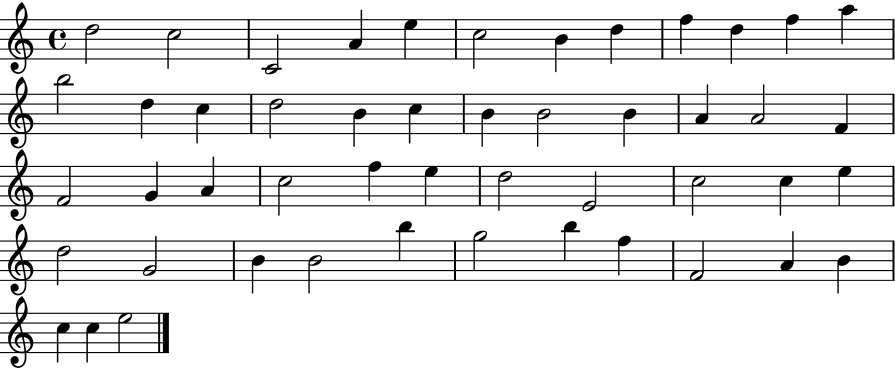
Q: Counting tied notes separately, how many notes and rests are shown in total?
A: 49